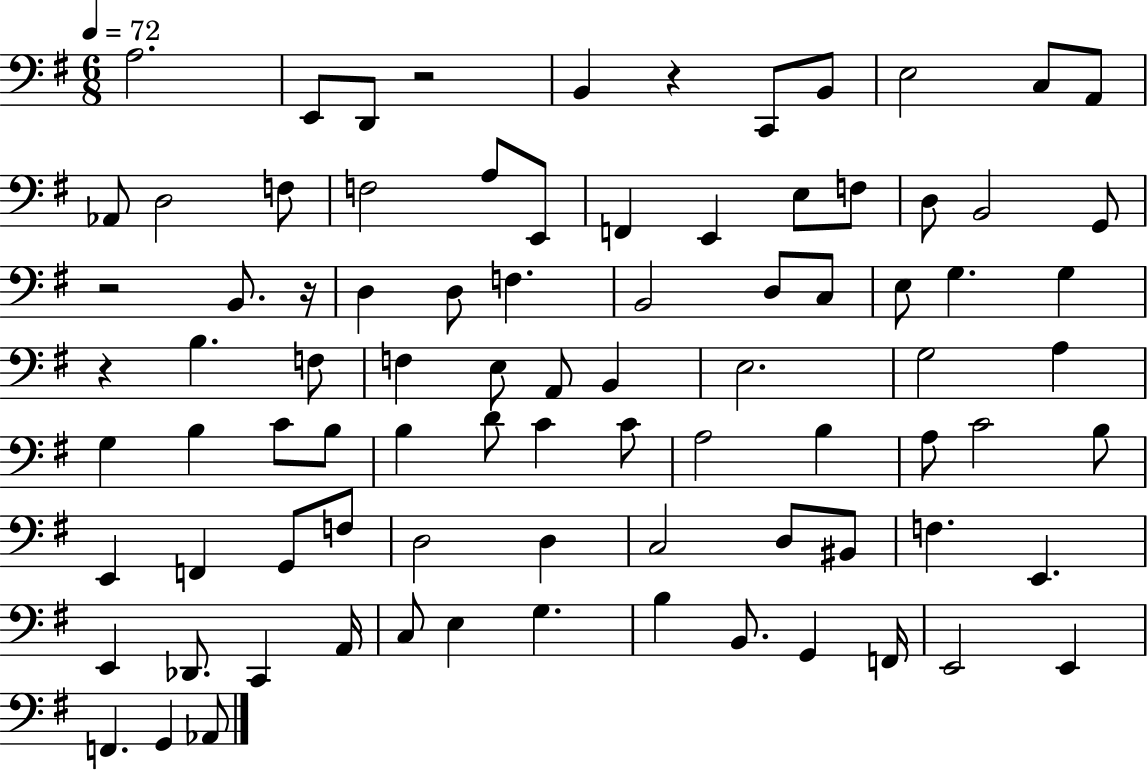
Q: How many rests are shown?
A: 5